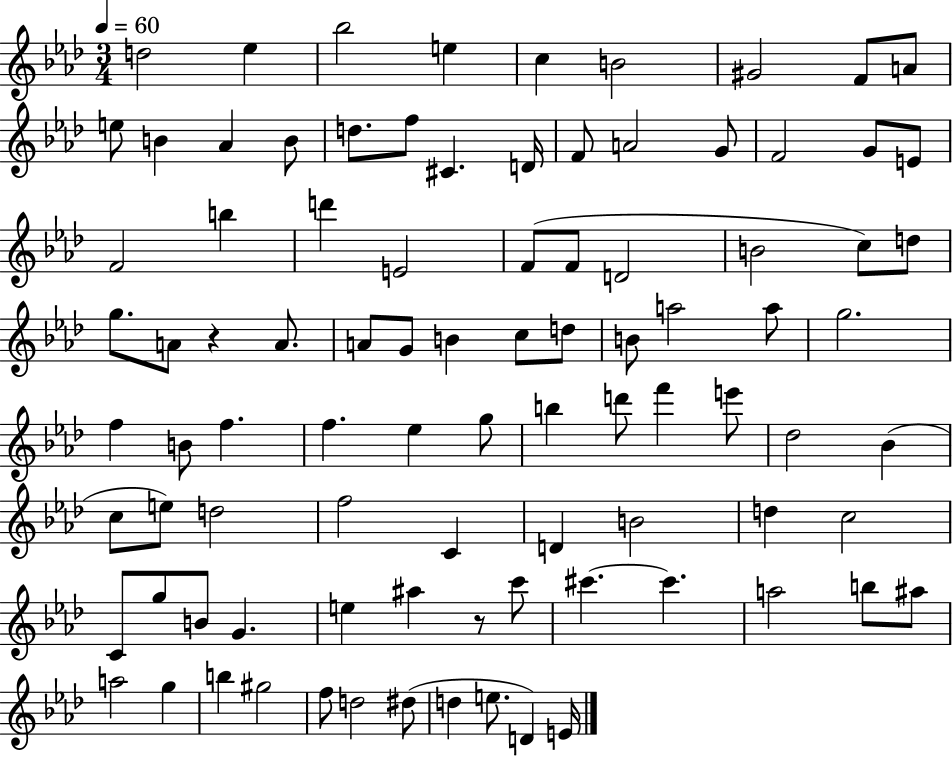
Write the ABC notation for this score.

X:1
T:
M:3/4
L:1/8
Q:1/4=60
K:Ab
=d4 e2 | b4 =e2 | c2 =B4 | ^G4 F =A |
=e =B2 A2 =B | =d3/2 f ^C3 =D/2 | F =A4 G | F4 G =E |
F4 =b2 | =d'2 =E4 | (F F =D4 | =B4 c) =d |
g3/2 =A z2 =A3/2 | =A G =B2 c =d | =B =a4 =a | g6 |
f2 =B f3 | f3 e2 g | =b2 =d' f'2 =e' | d4 (B2 |
c =e) =d4 | f4 C2 | =D2 =B4 | =d2 c4 |
C g =B G3 | =e2 ^a2 z c' | ^c'3- ^c'3 | =a4 =b ^a |
=a4 g2 | =b2 ^g4 | f =d4 (^d | =d2 =e3/2 =D2) =E/2 |]